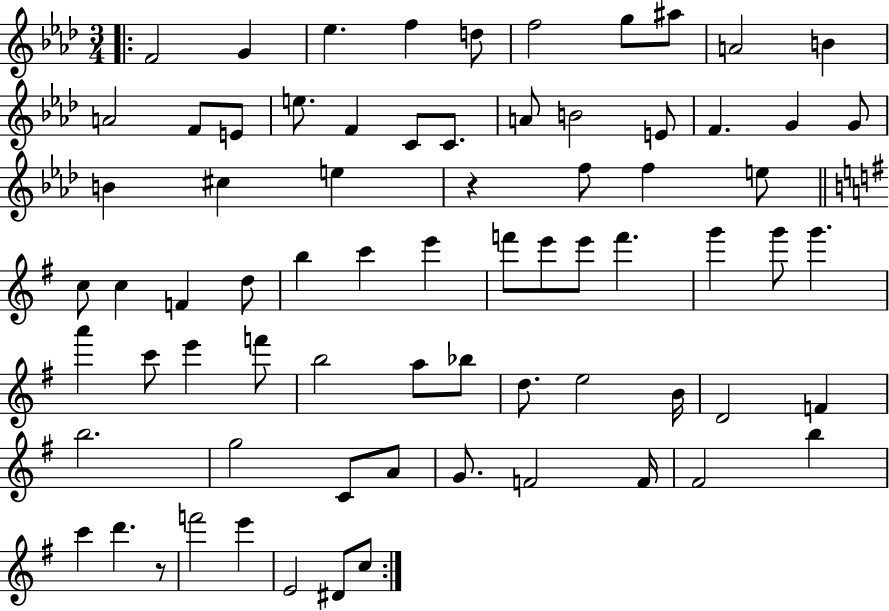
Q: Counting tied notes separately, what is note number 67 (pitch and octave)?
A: F6